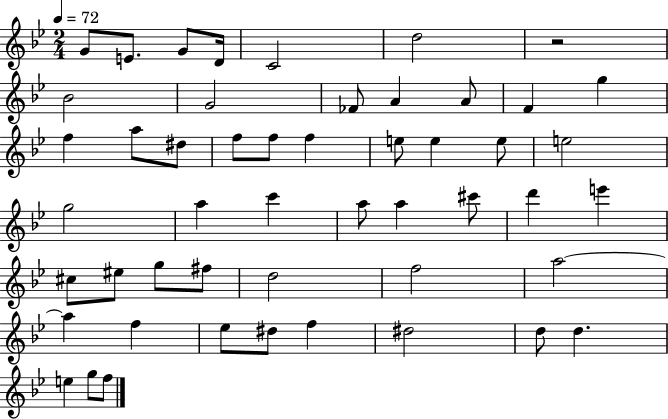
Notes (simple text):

G4/e E4/e. G4/e D4/s C4/h D5/h R/h Bb4/h G4/h Fb4/e A4/q A4/e F4/q G5/q F5/q A5/e D#5/e F5/e F5/e F5/q E5/e E5/q E5/e E5/h G5/h A5/q C6/q A5/e A5/q C#6/e D6/q E6/q C#5/e E#5/e G5/e F#5/e D5/h F5/h A5/h A5/q F5/q Eb5/e D#5/e F5/q D#5/h D5/e D5/q. E5/q G5/e F5/e